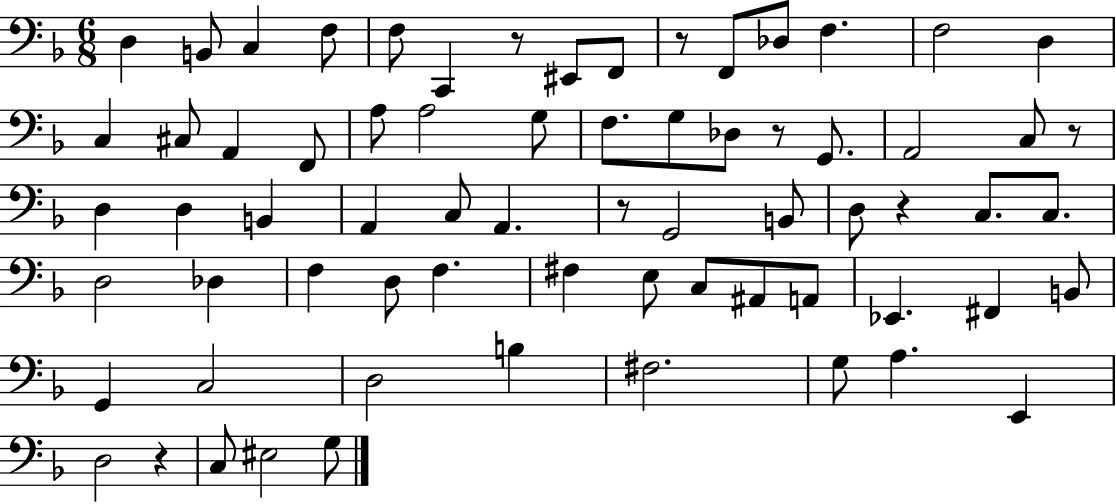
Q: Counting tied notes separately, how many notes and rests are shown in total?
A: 69